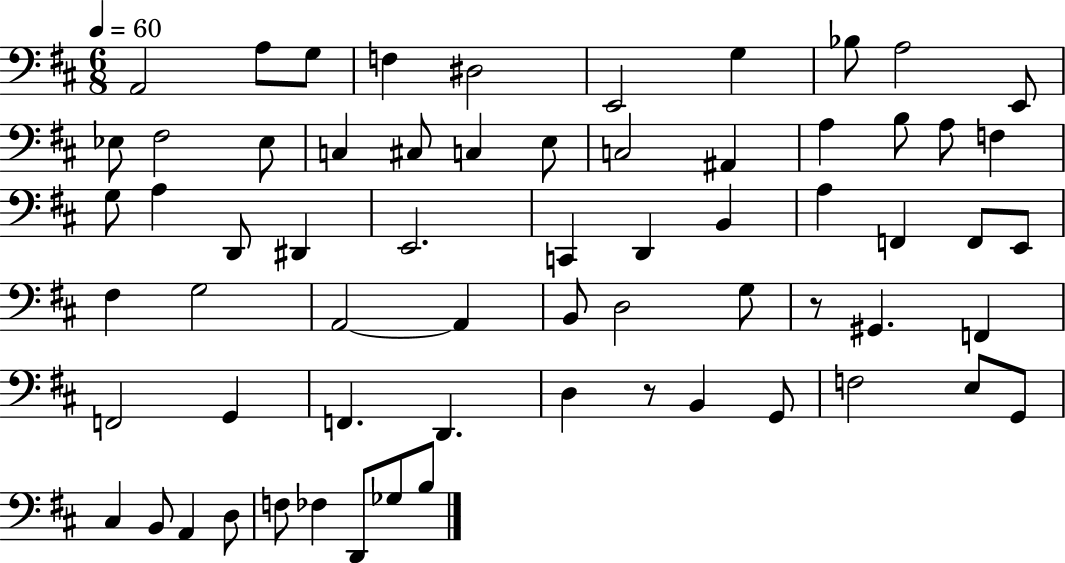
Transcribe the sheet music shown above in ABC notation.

X:1
T:
M:6/8
L:1/8
Q:1/4=60
K:D clef=bass
A,,4 A, G, | =F,2 ^D,4 | E,,4 G,2 | _B, A,4 E,, |
_E, F,4 _E, | =C,2 ^C, =C,2 E, | =C,4 ^A,,2 | A,2 B, A, =F,2 |
G, A,2 D,, ^D,,2 | E,,6 | =C,,2 D,,2 B,,2 | A,2 =F,,2 =F,, E,, |
F,2 G,4 | A,,4- A,,2 | B,, D,4 G, | z ^G,,3 =F,,2 |
=F,,4 G,,2 | =F,,3 D,,3 | D,2 z B,,2 G,, | =F,4 E, G,, |
C,2 B,, A,,2 D, | =F, _F,2 D,, _G, B, |]